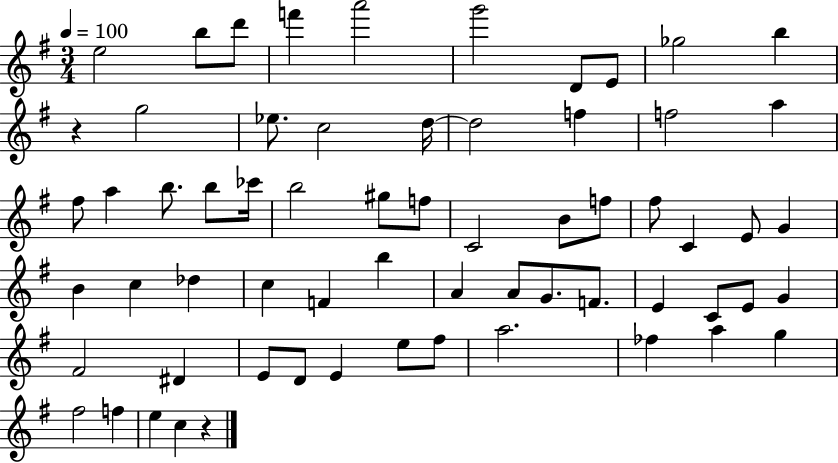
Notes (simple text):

E5/h B5/e D6/e F6/q A6/h G6/h D4/e E4/e Gb5/h B5/q R/q G5/h Eb5/e. C5/h D5/s D5/h F5/q F5/h A5/q F#5/e A5/q B5/e. B5/e Cb6/s B5/h G#5/e F5/e C4/h B4/e F5/e F#5/e C4/q E4/e G4/q B4/q C5/q Db5/q C5/q F4/q B5/q A4/q A4/e G4/e. F4/e. E4/q C4/e E4/e G4/q F#4/h D#4/q E4/e D4/e E4/q E5/e F#5/e A5/h. Fb5/q A5/q G5/q F#5/h F5/q E5/q C5/q R/q